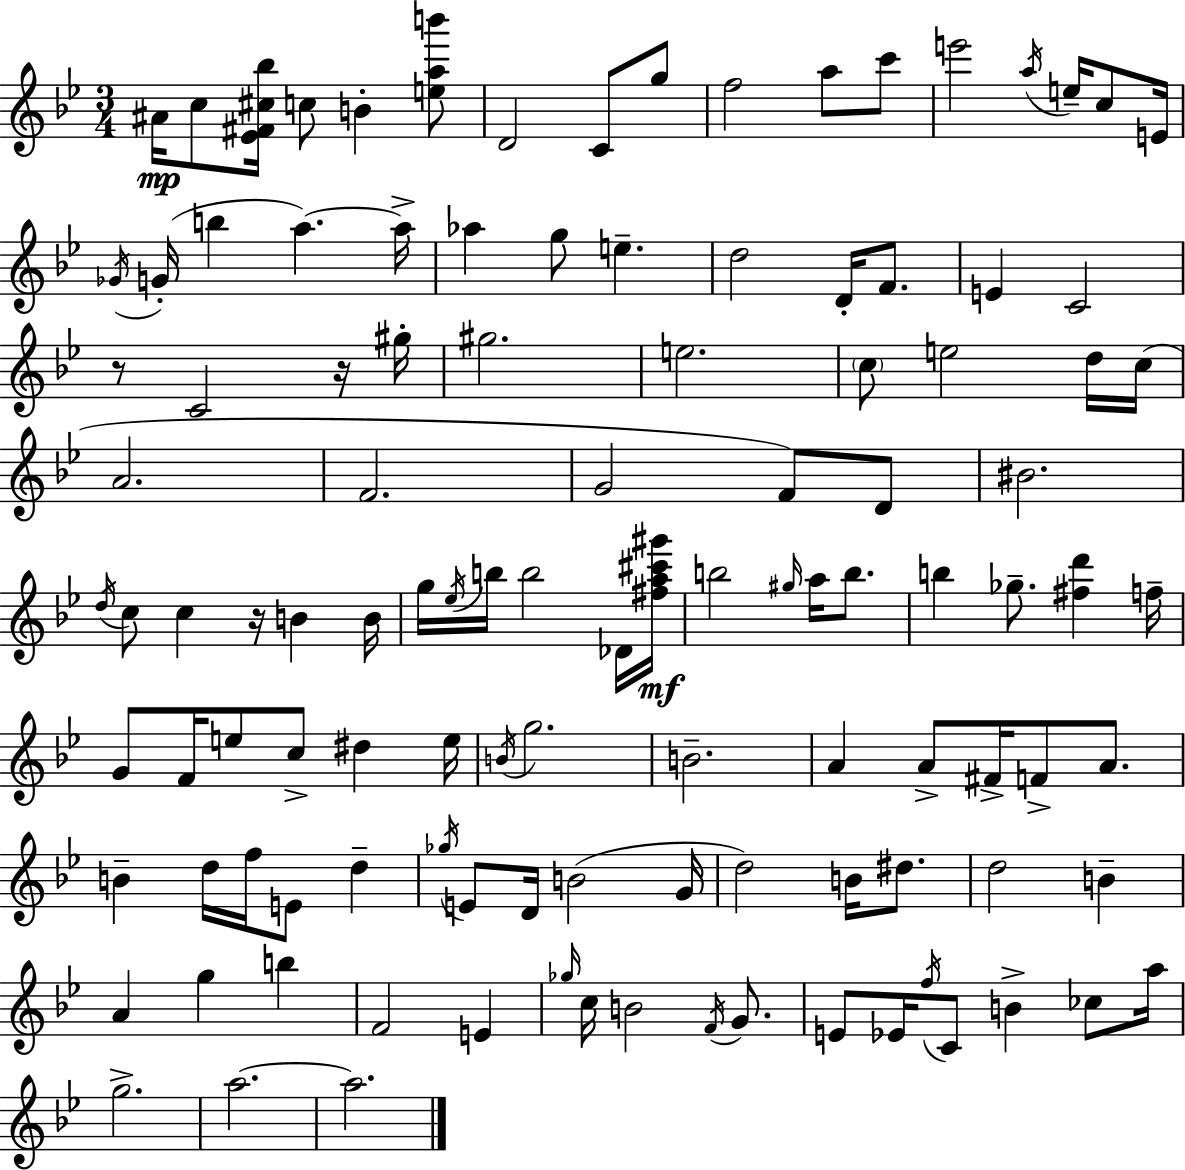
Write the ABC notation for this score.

X:1
T:
M:3/4
L:1/8
K:Gm
!mp!^A/2 c [E^F^cb]/2 =c .=B2 [=e=a=b'] | D4 C g | f4 a c' | =e'4 {/a/2} !tenuto!=e/2 c =E/2 |
{/_G/2} (.=G/2 =b2 a3-) !accent!a/2 | _a2 g !tenuto!=e3 | d4 .D/2 F3/2 | =E2 C4 |
z C4 z/2 .^g/2 | ^g6 | =e6 | c =e4 d/2 (c/2 |
A6 | F6 | G4 F) D | ^B6 |
{/d/2} c c2 z/2 =B2 =B/2 | g/2 {/e/2} =b/2 =b4 _D/2 !mf![^fa^c'^g']/2 | =b4 {^g/2} a/2 =b3/2 | =b2 !tenuto!_g3/2 [^fd']2 !tenuto!=f/2 |
G F/2 =e !accent!c ^d2 =e/2 | {/=B/2} g6 | !tenuto!=B6 | A2 !accent!A !accent!^F/2 !accent!=F A3/2 |
!tenuto!=B2 d/2 f/2 =E !tenuto!d2 | {/_g/2} =E D/2 (=B4 =G/2 | d4) =B/2 ^d3/2 | d4 !tenuto!=B2 |
A2 g2 =b2 | F4 =E2 | {_g/2} c/2 =B4 {/F/2} =G3/2 | =E _E/2 {/f/2} C !accent!=B2 _c a/2 |
!accent!g6 | a6- | a6 |]